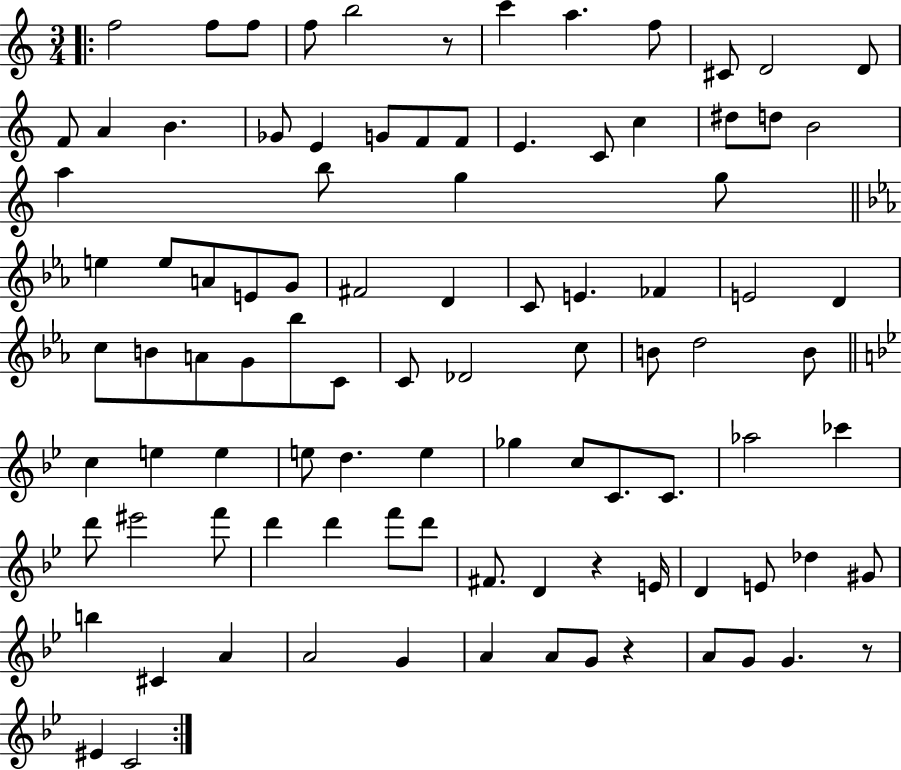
X:1
T:
M:3/4
L:1/8
K:C
|: f4 f f | f b4 z | c'2 a3 f | ^C D4 D |
F A2 B3 | _G E2 =G F F | E3 C c2 | ^d =d B4 |
a2 b g2 g ||
K:Eb
=e2 =e =A =E G | ^F4 D2 | C =E3 _F2 | =E4 D2 |
c =B =A G _b C | C _D4 c | =B d4 =B ||
K:Bb
c2 =e2 =e2 | =e d3 =e2 | _g2 c C3/2 C3/2 | _a4 _c'2 |
d' ^e'4 f' | d'2 d'2 f' d' | ^F3/2 D2 z2 =E/2 | D2 =E _d2 ^G |
=b2 ^C2 A2 | A4 G2 | A2 A G z2 | A G G3 z |
^E2 C4 :|